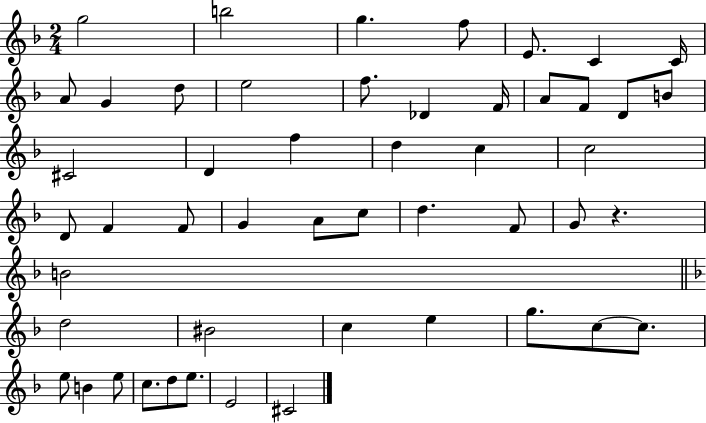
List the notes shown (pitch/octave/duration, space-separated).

G5/h B5/h G5/q. F5/e E4/e. C4/q C4/s A4/e G4/q D5/e E5/h F5/e. Db4/q F4/s A4/e F4/e D4/e B4/e C#4/h D4/q F5/q D5/q C5/q C5/h D4/e F4/q F4/e G4/q A4/e C5/e D5/q. F4/e G4/e R/q. B4/h D5/h B#4/h C5/q E5/q G5/e. C5/e C5/e. E5/e B4/q E5/e C5/e. D5/e E5/e. E4/h C#4/h